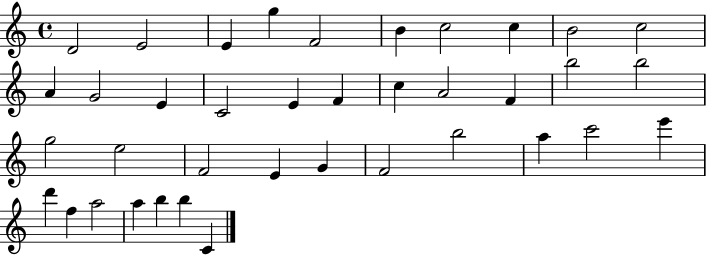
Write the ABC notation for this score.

X:1
T:
M:C
L:1/8
K:C
D4 E4 | E2 g2 F4 | B2 c4 c2 | B4 c4 |
A2 G4 E2 | C4 E2 F2 | c2 A4 F2 | b4 b4 |
g4 e4 | F4 E2 G2 | F4 b4 | a2 c'4 e'2 |
d'2 f2 a4 | a2 b2 b2 C2 |]